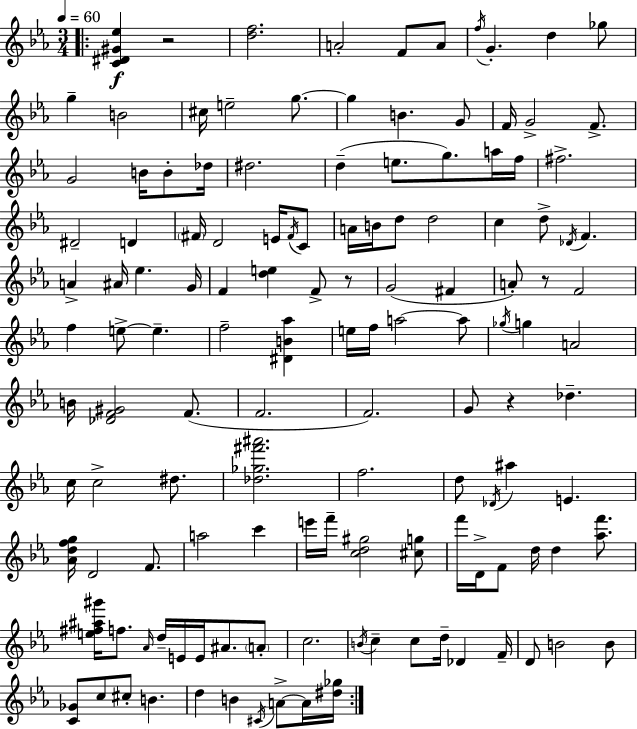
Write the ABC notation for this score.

X:1
T:
M:3/4
L:1/8
Q:1/4=60
K:Eb
|: !f![C^D^Ge]2 z4 | [df]6 | .=A4 F =A | {/f/2} .G3 d2 _g |
!tenuto!g2 =B4 | ^c/2 !tenuto!=e4 g3/2- | g2 =B3 G | F/2 !accent!G4 !accent!F3/2 |
G4 =B/2 .=B _d/2 | ^d6 | (!tenuto!d2 =e3/2 g3/2) =a/2 f/2 | !accent!^f6 |
!tenuto!^D4 =D2 | ^F/2 D4 =E/2 {/^F/2} C | =A/2 =B/2 d d4 | c2 !accent!d {/_D/2} F3 |
!accent!=A2 ^A/2 e3 G/2 | F2 [d=e]2 !accent!F z | (G4 ^F2 | .=A) z F4 |
f2 !accent!=e- !tenuto!=e3 | !tenuto!f4 [^D=Ba]2 | =e/2 f/2 =a4- =a | {/_g/2} =g2 =A4 |
=B/2 [_DF^G]4 (F3/2 | F6 | F6) | G z2 !tenuto!_d3 |
c/2 !accent!c4 ^d3/2 | [_d_g^f'^a']6 | f6 | d {/_D/2} ^a2 =E3 |
[Adfg]/2 D4 F3/2 | =a4 c'2 | =e'/2 !tenuto!f'/2 [cd^g]4 [^c=g] | f'/2 !accent!D/2 F d/2 d2 [af']3/2 |
[=e^f^a^g']/2 =f3/2 {_A/2} !tenuto!d/2 =E/2 =E/2 ^A3/2 .=A | c6 | {/=B/2} !tenuto!c2 c !tenuto!d/2 _D2 !tenuto!F/2 | D =B4 =B |
[C_G] c .^c =B3 | d2 =B2 {/^C/2} !accent!=A- =A/2 [^d_g]/2 :|